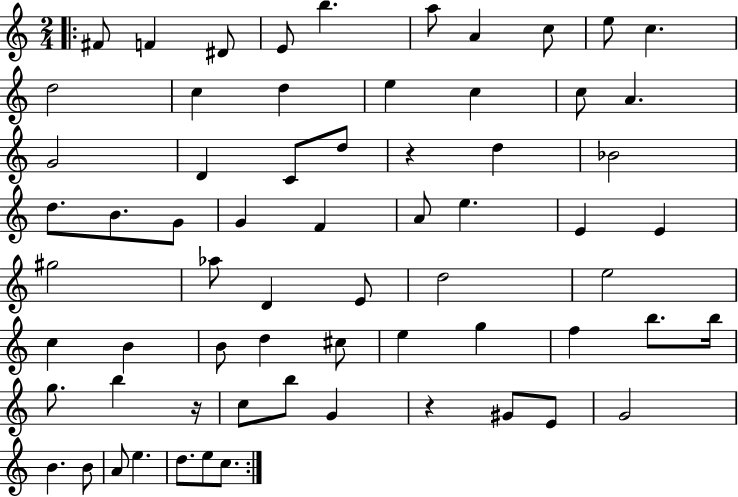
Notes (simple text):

F#4/e F4/q D#4/e E4/e B5/q. A5/e A4/q C5/e E5/e C5/q. D5/h C5/q D5/q E5/q C5/q C5/e A4/q. G4/h D4/q C4/e D5/e R/q D5/q Bb4/h D5/e. B4/e. G4/e G4/q F4/q A4/e E5/q. E4/q E4/q G#5/h Ab5/e D4/q E4/e D5/h E5/h C5/q B4/q B4/e D5/q C#5/e E5/q G5/q F5/q B5/e. B5/s G5/e. B5/q R/s C5/e B5/e G4/q R/q G#4/e E4/e G4/h B4/q. B4/e A4/e E5/q. D5/e. E5/e C5/e.